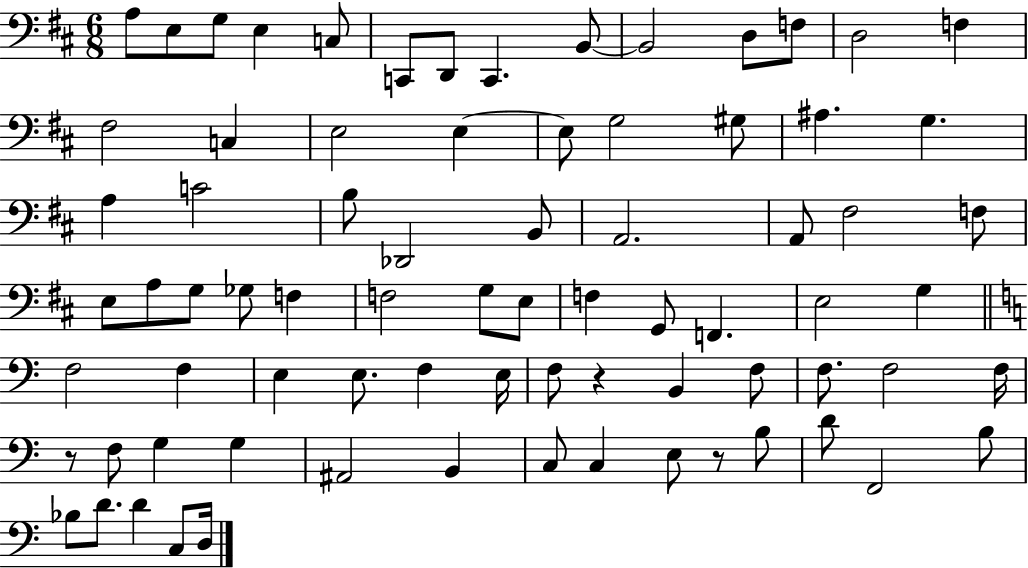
{
  \clef bass
  \numericTimeSignature
  \time 6/8
  \key d \major
  a8 e8 g8 e4 c8 | c,8 d,8 c,4. b,8~ | b,2 d8 f8 | d2 f4 | \break fis2 c4 | e2 e4~ | e8 g2 gis8 | ais4. g4. | \break a4 c'2 | b8 des,2 b,8 | a,2. | a,8 fis2 f8 | \break e8 a8 g8 ges8 f4 | f2 g8 e8 | f4 g,8 f,4. | e2 g4 | \break \bar "||" \break \key c \major f2 f4 | e4 e8. f4 e16 | f8 r4 b,4 f8 | f8. f2 f16 | \break r8 f8 g4 g4 | ais,2 b,4 | c8 c4 e8 r8 b8 | d'8 f,2 b8 | \break bes8 d'8. d'4 c8 d16 | \bar "|."
}